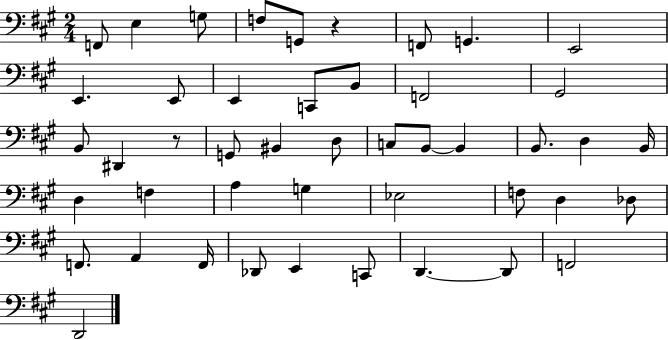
F2/e E3/q G3/e F3/e G2/e R/q F2/e G2/q. E2/h E2/q. E2/e E2/q C2/e B2/e F2/h G#2/h B2/e D#2/q R/e G2/e B#2/q D3/e C3/e B2/e B2/q B2/e. D3/q B2/s D3/q F3/q A3/q G3/q Eb3/h F3/e D3/q Db3/e F2/e. A2/q F2/s Db2/e E2/q C2/e D2/q. D2/e F2/h D2/h